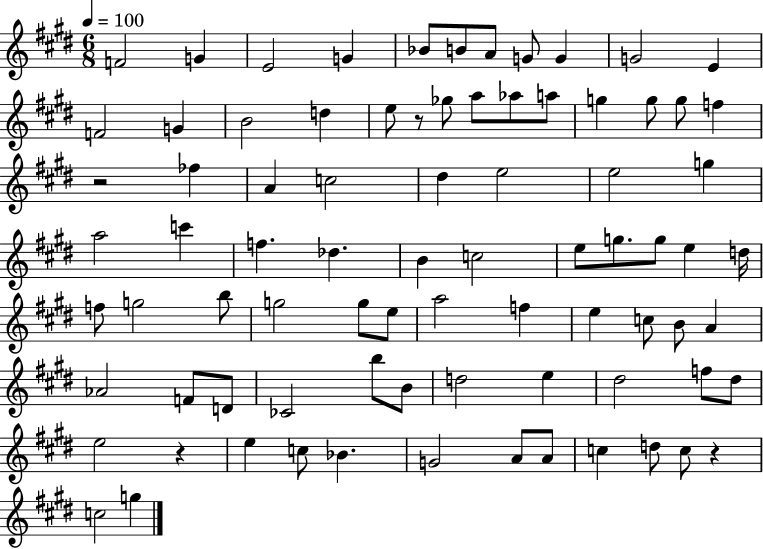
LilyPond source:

{
  \clef treble
  \numericTimeSignature
  \time 6/8
  \key e \major
  \tempo 4 = 100
  f'2 g'4 | e'2 g'4 | bes'8 b'8 a'8 g'8 g'4 | g'2 e'4 | \break f'2 g'4 | b'2 d''4 | e''8 r8 ges''8 a''8 aes''8 a''8 | g''4 g''8 g''8 f''4 | \break r2 fes''4 | a'4 c''2 | dis''4 e''2 | e''2 g''4 | \break a''2 c'''4 | f''4. des''4. | b'4 c''2 | e''8 g''8. g''8 e''4 d''16 | \break f''8 g''2 b''8 | g''2 g''8 e''8 | a''2 f''4 | e''4 c''8 b'8 a'4 | \break aes'2 f'8 d'8 | ces'2 b''8 b'8 | d''2 e''4 | dis''2 f''8 dis''8 | \break e''2 r4 | e''4 c''8 bes'4. | g'2 a'8 a'8 | c''4 d''8 c''8 r4 | \break c''2 g''4 | \bar "|."
}